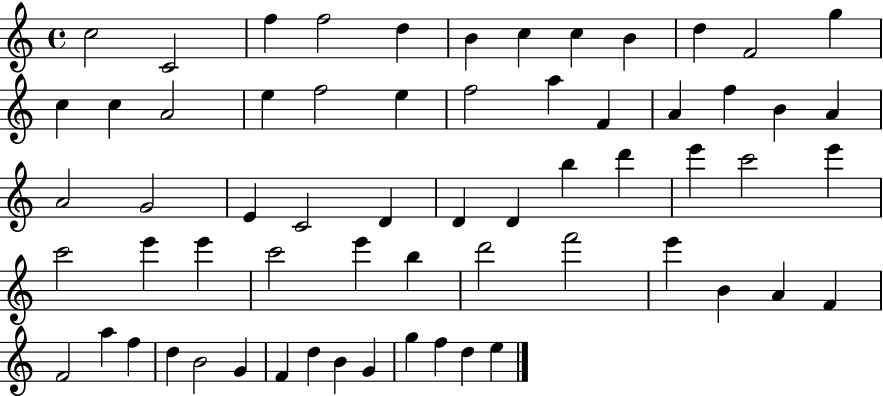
C5/h C4/h F5/q F5/h D5/q B4/q C5/q C5/q B4/q D5/q F4/h G5/q C5/q C5/q A4/h E5/q F5/h E5/q F5/h A5/q F4/q A4/q F5/q B4/q A4/q A4/h G4/h E4/q C4/h D4/q D4/q D4/q B5/q D6/q E6/q C6/h E6/q C6/h E6/q E6/q C6/h E6/q B5/q D6/h F6/h E6/q B4/q A4/q F4/q F4/h A5/q F5/q D5/q B4/h G4/q F4/q D5/q B4/q G4/q G5/q F5/q D5/q E5/q